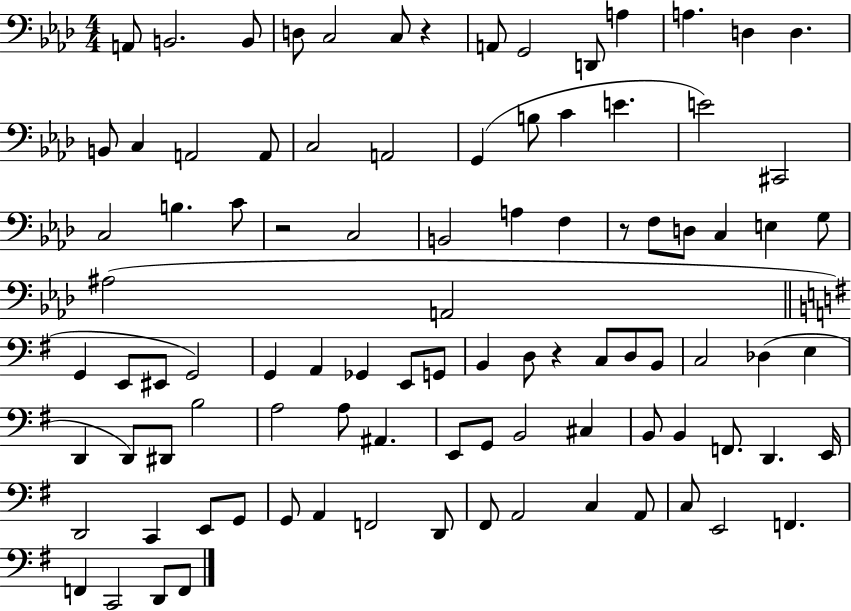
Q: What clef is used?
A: bass